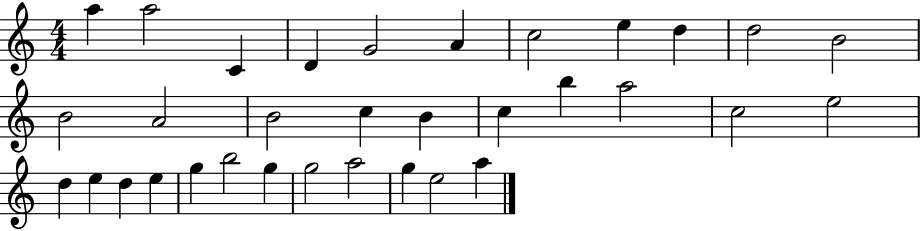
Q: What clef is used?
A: treble